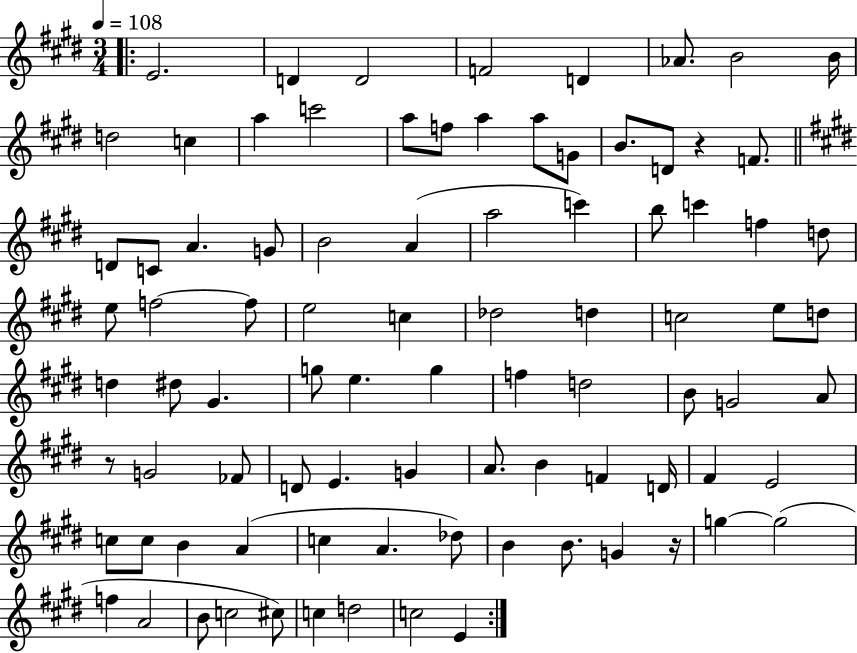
{
  \clef treble
  \numericTimeSignature
  \time 3/4
  \key e \major
  \tempo 4 = 108
  \repeat volta 2 { \bar ".|:" e'2. | d'4 d'2 | f'2 d'4 | aes'8. b'2 b'16 | \break d''2 c''4 | a''4 c'''2 | a''8 f''8 a''4 a''8 g'8 | b'8. d'8 r4 f'8. | \break \bar "||" \break \key e \major d'8 c'8 a'4. g'8 | b'2 a'4( | a''2 c'''4) | b''8 c'''4 f''4 d''8 | \break e''8 f''2~ f''8 | e''2 c''4 | des''2 d''4 | c''2 e''8 d''8 | \break d''4 dis''8 gis'4. | g''8 e''4. g''4 | f''4 d''2 | b'8 g'2 a'8 | \break r8 g'2 fes'8 | d'8 e'4. g'4 | a'8. b'4 f'4 d'16 | fis'4 e'2 | \break c''8 c''8 b'4 a'4( | c''4 a'4. des''8) | b'4 b'8. g'4 r16 | g''4~ g''2( | \break f''4 a'2 | b'8 c''2 cis''8) | c''4 d''2 | c''2 e'4 | \break }
}